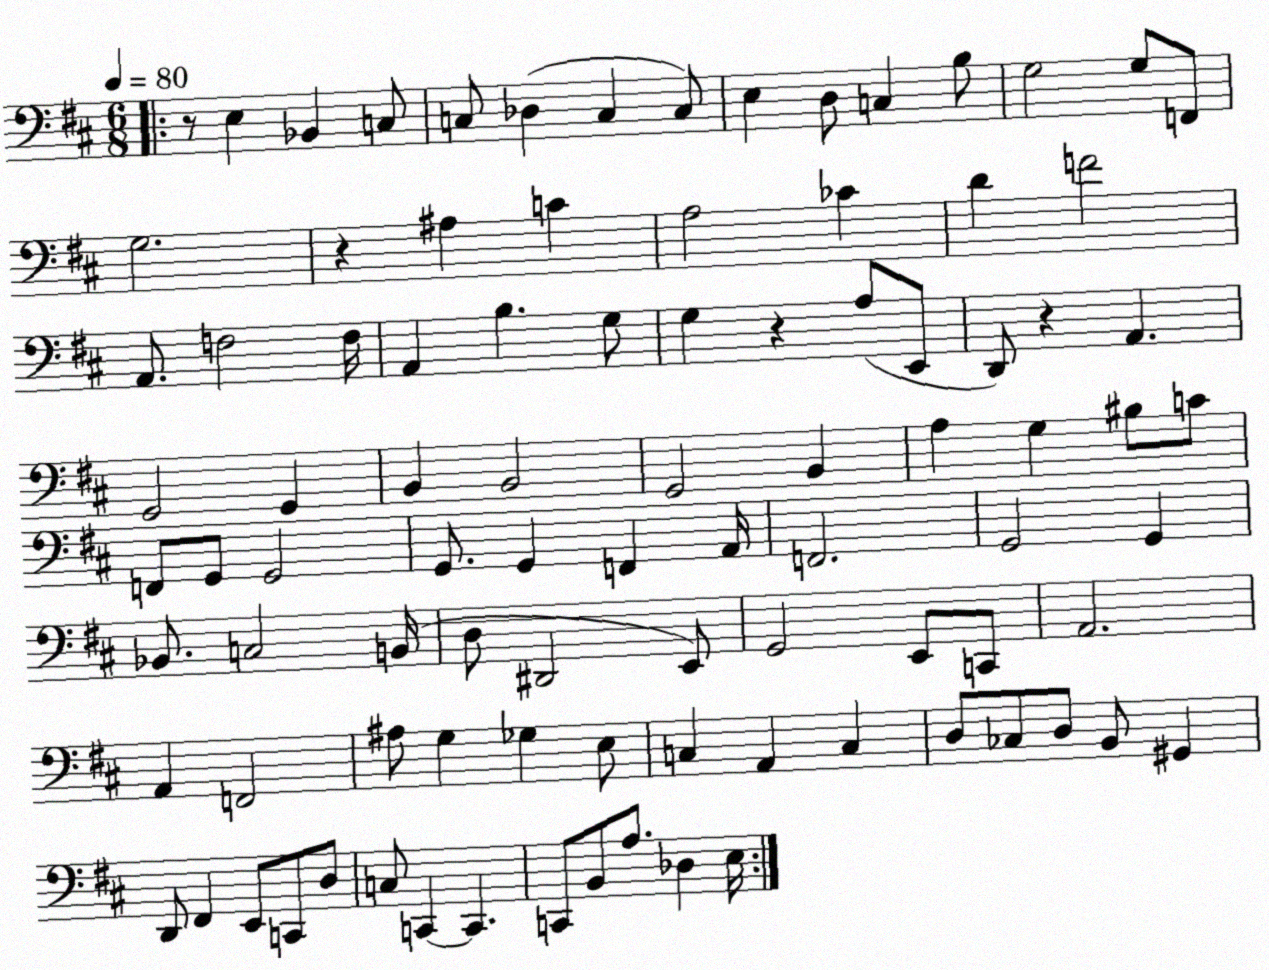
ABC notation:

X:1
T:
M:6/8
L:1/8
Q:1/4=80
K:D clef=bass
|: z E,2 _B,,2 =C, | =C, (_D,2 =C,2 =C,) | E,2 D, =C,2 B, | G,4 G, =F,, |
G,6 | z2 ^A,2 =C2 | A,4 _C2 | D2 =F4 |
A,,3/2 =F,4 =F,/2 | A,,2 B,3 G, | G,2 z2 (A, E,, | D,,) z2 A,,3 |
G,,4 G,,2 | B,,2 B,,4 | G,,4 B,,2 | A,2 G,2 ^B, =C |
=F,, G,, G,,4 | G,,3/2 G,,2 =F,,2 A,,/2 | =F,,6 | G,,4 G,,2 |
_B,,3/2 =C,4 (=B,,/2 | D, ^D,,4 E,,) | G,,4 E,, =C,, | A,,6 |
A,,2 =F,,4 | ^A, G,2 _G,2 E, | =C,2 A,,2 =C,2 | D, _C, D, B,, ^G,,2 |
D,, F,,2 E,, =C,, D, | =C, =C,,2- =C,,3 | =C,, B,, A,3/2 _D,2 E,/2 :|